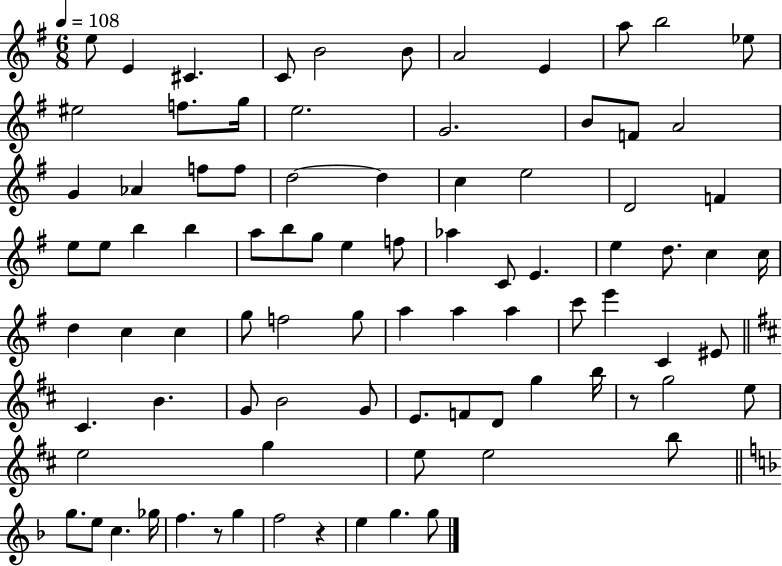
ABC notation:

X:1
T:
M:6/8
L:1/8
Q:1/4=108
K:G
e E2 ^C3 | C B4 B | A4 E2 | a b4 _e |
^e4 =f3/2 g/2 | e6 | G6 | B =F A4 |
G2 _A2 =f =f | d4- d2 | c2 e4 | D4 =F2 |
e e b2 b2 | a b g e2 =f | _a2 C E3 | e2 d3/2 c2 c/2 |
d2 c2 c2 | g =f4 g | a2 a2 a2 | c' e'2 C2 ^E ||
K:D
C3 B3 | G B4 G | E3/2 =F D g2 b/2 | z g4 e |
e4 g2 | e e4 b ||
K:Dm
g3/2 e c3 _g/2 | f3 z g2 | f4 z2 | e2 g3 g |]